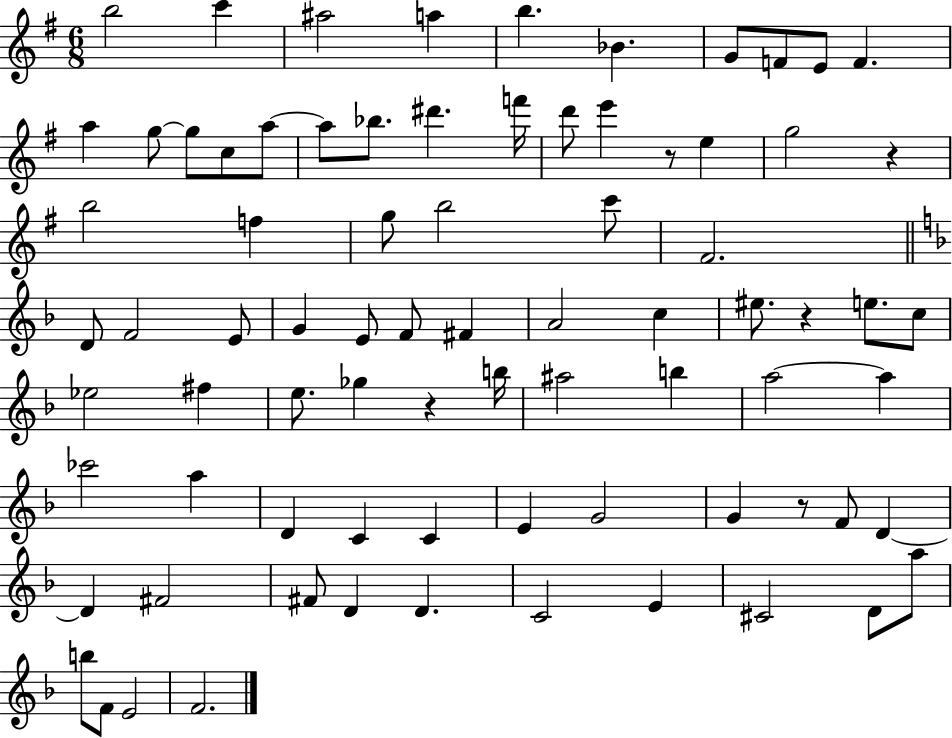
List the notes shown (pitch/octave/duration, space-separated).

B5/h C6/q A#5/h A5/q B5/q. Bb4/q. G4/e F4/e E4/e F4/q. A5/q G5/e G5/e C5/e A5/e A5/e Bb5/e. D#6/q. F6/s D6/e E6/q R/e E5/q G5/h R/q B5/h F5/q G5/e B5/h C6/e F#4/h. D4/e F4/h E4/e G4/q E4/e F4/e F#4/q A4/h C5/q E#5/e. R/q E5/e. C5/e Eb5/h F#5/q E5/e. Gb5/q R/q B5/s A#5/h B5/q A5/h A5/q Cb6/h A5/q D4/q C4/q C4/q E4/q G4/h G4/q R/e F4/e D4/q D4/q F#4/h F#4/e D4/q D4/q. C4/h E4/q C#4/h D4/e A5/e B5/e F4/e E4/h F4/h.